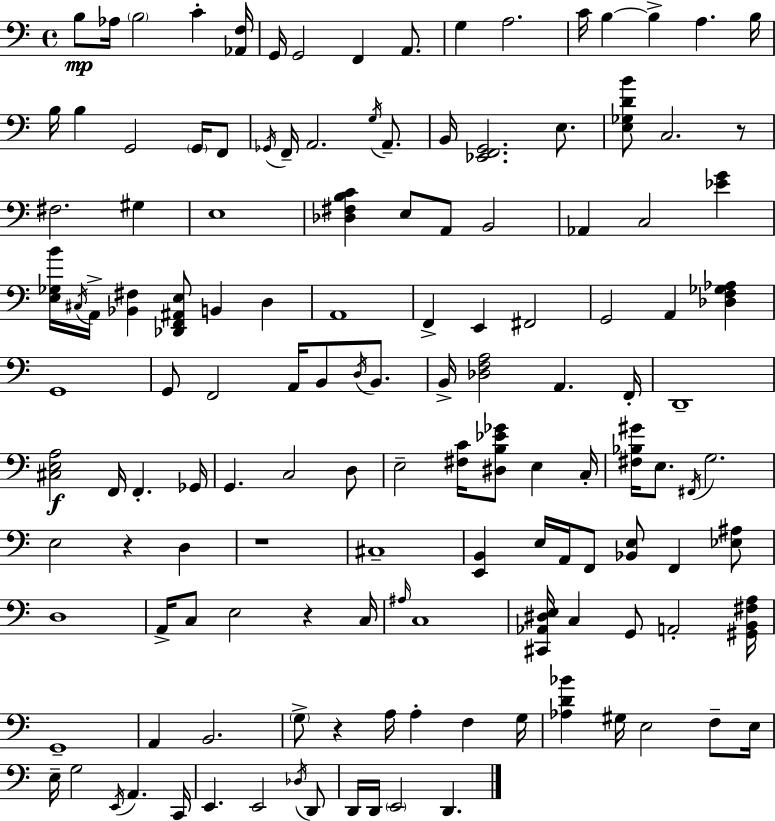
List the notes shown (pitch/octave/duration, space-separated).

B3/e Ab3/s B3/h C4/q [Ab2,F3]/s G2/s G2/h F2/q A2/e. G3/q A3/h. C4/s B3/q B3/q A3/q. B3/s B3/s B3/q G2/h G2/s F2/e {Gb2/s} F2/s A2/h. {G3/s} A2/e. B2/s [Eb2,F2,G2]/h. E3/e. [E3,Gb3,D4,B4]/e C3/h. R/e F#3/h. G#3/q E3/w [Db3,F#3,B3,C4]/q E3/e A2/e B2/h Ab2/q C3/h [Eb4,G4]/q [E3,Gb3,B4]/s {C#3/s} A2/s [Bb2,F#3]/q [Db2,F2,A#2,E3]/e B2/q D3/q A2/w F2/q E2/q F#2/h G2/h A2/q [Db3,F3,Gb3,Ab3]/q G2/w G2/e F2/h A2/s B2/e {D3/s} B2/e. B2/s [Db3,F3,A3]/h A2/q. F2/s D2/w [C#3,E3,A3]/h F2/s F2/q. Gb2/s G2/q. C3/h D3/e E3/h [F#3,C4]/s [D#3,B3,Eb4,Gb4]/e E3/q C3/s [F#3,Bb3,G#4]/s E3/e. {F#2/s} G3/h. E3/h R/q D3/q R/w C#3/w [E2,B2]/q E3/s A2/s F2/e [Bb2,E3]/e F2/q [Eb3,A#3]/e D3/w A2/s C3/e E3/h R/q C3/s {A#3/s} C3/w [C#2,Ab2,D#3,E3]/s C3/q G2/e A2/h [G#2,B2,F#3,A3]/s G2/w A2/q B2/h. G3/e R/q A3/s A3/q F3/q G3/s [Ab3,D4,Bb4]/q G#3/s E3/h F3/e E3/s E3/s G3/h {E2/s} A2/q. C2/s E2/q. E2/h {Db3/s} D2/e D2/s D2/s E2/h D2/q.